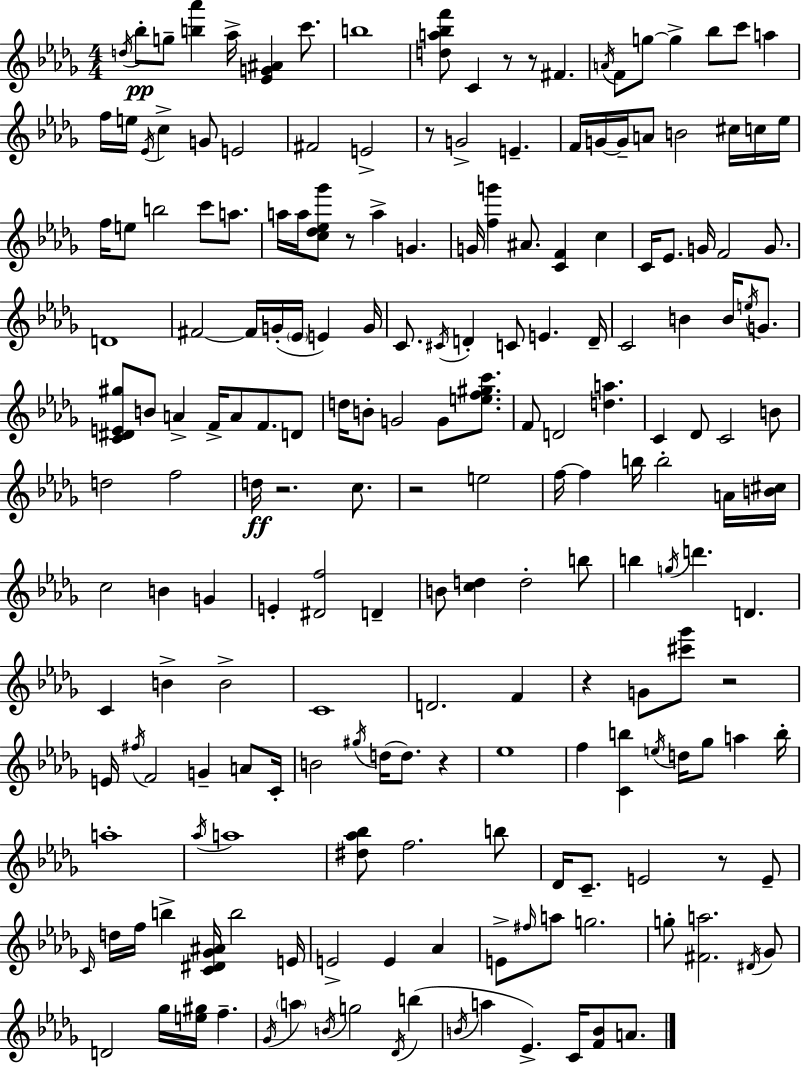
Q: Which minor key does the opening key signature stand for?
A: Bb minor